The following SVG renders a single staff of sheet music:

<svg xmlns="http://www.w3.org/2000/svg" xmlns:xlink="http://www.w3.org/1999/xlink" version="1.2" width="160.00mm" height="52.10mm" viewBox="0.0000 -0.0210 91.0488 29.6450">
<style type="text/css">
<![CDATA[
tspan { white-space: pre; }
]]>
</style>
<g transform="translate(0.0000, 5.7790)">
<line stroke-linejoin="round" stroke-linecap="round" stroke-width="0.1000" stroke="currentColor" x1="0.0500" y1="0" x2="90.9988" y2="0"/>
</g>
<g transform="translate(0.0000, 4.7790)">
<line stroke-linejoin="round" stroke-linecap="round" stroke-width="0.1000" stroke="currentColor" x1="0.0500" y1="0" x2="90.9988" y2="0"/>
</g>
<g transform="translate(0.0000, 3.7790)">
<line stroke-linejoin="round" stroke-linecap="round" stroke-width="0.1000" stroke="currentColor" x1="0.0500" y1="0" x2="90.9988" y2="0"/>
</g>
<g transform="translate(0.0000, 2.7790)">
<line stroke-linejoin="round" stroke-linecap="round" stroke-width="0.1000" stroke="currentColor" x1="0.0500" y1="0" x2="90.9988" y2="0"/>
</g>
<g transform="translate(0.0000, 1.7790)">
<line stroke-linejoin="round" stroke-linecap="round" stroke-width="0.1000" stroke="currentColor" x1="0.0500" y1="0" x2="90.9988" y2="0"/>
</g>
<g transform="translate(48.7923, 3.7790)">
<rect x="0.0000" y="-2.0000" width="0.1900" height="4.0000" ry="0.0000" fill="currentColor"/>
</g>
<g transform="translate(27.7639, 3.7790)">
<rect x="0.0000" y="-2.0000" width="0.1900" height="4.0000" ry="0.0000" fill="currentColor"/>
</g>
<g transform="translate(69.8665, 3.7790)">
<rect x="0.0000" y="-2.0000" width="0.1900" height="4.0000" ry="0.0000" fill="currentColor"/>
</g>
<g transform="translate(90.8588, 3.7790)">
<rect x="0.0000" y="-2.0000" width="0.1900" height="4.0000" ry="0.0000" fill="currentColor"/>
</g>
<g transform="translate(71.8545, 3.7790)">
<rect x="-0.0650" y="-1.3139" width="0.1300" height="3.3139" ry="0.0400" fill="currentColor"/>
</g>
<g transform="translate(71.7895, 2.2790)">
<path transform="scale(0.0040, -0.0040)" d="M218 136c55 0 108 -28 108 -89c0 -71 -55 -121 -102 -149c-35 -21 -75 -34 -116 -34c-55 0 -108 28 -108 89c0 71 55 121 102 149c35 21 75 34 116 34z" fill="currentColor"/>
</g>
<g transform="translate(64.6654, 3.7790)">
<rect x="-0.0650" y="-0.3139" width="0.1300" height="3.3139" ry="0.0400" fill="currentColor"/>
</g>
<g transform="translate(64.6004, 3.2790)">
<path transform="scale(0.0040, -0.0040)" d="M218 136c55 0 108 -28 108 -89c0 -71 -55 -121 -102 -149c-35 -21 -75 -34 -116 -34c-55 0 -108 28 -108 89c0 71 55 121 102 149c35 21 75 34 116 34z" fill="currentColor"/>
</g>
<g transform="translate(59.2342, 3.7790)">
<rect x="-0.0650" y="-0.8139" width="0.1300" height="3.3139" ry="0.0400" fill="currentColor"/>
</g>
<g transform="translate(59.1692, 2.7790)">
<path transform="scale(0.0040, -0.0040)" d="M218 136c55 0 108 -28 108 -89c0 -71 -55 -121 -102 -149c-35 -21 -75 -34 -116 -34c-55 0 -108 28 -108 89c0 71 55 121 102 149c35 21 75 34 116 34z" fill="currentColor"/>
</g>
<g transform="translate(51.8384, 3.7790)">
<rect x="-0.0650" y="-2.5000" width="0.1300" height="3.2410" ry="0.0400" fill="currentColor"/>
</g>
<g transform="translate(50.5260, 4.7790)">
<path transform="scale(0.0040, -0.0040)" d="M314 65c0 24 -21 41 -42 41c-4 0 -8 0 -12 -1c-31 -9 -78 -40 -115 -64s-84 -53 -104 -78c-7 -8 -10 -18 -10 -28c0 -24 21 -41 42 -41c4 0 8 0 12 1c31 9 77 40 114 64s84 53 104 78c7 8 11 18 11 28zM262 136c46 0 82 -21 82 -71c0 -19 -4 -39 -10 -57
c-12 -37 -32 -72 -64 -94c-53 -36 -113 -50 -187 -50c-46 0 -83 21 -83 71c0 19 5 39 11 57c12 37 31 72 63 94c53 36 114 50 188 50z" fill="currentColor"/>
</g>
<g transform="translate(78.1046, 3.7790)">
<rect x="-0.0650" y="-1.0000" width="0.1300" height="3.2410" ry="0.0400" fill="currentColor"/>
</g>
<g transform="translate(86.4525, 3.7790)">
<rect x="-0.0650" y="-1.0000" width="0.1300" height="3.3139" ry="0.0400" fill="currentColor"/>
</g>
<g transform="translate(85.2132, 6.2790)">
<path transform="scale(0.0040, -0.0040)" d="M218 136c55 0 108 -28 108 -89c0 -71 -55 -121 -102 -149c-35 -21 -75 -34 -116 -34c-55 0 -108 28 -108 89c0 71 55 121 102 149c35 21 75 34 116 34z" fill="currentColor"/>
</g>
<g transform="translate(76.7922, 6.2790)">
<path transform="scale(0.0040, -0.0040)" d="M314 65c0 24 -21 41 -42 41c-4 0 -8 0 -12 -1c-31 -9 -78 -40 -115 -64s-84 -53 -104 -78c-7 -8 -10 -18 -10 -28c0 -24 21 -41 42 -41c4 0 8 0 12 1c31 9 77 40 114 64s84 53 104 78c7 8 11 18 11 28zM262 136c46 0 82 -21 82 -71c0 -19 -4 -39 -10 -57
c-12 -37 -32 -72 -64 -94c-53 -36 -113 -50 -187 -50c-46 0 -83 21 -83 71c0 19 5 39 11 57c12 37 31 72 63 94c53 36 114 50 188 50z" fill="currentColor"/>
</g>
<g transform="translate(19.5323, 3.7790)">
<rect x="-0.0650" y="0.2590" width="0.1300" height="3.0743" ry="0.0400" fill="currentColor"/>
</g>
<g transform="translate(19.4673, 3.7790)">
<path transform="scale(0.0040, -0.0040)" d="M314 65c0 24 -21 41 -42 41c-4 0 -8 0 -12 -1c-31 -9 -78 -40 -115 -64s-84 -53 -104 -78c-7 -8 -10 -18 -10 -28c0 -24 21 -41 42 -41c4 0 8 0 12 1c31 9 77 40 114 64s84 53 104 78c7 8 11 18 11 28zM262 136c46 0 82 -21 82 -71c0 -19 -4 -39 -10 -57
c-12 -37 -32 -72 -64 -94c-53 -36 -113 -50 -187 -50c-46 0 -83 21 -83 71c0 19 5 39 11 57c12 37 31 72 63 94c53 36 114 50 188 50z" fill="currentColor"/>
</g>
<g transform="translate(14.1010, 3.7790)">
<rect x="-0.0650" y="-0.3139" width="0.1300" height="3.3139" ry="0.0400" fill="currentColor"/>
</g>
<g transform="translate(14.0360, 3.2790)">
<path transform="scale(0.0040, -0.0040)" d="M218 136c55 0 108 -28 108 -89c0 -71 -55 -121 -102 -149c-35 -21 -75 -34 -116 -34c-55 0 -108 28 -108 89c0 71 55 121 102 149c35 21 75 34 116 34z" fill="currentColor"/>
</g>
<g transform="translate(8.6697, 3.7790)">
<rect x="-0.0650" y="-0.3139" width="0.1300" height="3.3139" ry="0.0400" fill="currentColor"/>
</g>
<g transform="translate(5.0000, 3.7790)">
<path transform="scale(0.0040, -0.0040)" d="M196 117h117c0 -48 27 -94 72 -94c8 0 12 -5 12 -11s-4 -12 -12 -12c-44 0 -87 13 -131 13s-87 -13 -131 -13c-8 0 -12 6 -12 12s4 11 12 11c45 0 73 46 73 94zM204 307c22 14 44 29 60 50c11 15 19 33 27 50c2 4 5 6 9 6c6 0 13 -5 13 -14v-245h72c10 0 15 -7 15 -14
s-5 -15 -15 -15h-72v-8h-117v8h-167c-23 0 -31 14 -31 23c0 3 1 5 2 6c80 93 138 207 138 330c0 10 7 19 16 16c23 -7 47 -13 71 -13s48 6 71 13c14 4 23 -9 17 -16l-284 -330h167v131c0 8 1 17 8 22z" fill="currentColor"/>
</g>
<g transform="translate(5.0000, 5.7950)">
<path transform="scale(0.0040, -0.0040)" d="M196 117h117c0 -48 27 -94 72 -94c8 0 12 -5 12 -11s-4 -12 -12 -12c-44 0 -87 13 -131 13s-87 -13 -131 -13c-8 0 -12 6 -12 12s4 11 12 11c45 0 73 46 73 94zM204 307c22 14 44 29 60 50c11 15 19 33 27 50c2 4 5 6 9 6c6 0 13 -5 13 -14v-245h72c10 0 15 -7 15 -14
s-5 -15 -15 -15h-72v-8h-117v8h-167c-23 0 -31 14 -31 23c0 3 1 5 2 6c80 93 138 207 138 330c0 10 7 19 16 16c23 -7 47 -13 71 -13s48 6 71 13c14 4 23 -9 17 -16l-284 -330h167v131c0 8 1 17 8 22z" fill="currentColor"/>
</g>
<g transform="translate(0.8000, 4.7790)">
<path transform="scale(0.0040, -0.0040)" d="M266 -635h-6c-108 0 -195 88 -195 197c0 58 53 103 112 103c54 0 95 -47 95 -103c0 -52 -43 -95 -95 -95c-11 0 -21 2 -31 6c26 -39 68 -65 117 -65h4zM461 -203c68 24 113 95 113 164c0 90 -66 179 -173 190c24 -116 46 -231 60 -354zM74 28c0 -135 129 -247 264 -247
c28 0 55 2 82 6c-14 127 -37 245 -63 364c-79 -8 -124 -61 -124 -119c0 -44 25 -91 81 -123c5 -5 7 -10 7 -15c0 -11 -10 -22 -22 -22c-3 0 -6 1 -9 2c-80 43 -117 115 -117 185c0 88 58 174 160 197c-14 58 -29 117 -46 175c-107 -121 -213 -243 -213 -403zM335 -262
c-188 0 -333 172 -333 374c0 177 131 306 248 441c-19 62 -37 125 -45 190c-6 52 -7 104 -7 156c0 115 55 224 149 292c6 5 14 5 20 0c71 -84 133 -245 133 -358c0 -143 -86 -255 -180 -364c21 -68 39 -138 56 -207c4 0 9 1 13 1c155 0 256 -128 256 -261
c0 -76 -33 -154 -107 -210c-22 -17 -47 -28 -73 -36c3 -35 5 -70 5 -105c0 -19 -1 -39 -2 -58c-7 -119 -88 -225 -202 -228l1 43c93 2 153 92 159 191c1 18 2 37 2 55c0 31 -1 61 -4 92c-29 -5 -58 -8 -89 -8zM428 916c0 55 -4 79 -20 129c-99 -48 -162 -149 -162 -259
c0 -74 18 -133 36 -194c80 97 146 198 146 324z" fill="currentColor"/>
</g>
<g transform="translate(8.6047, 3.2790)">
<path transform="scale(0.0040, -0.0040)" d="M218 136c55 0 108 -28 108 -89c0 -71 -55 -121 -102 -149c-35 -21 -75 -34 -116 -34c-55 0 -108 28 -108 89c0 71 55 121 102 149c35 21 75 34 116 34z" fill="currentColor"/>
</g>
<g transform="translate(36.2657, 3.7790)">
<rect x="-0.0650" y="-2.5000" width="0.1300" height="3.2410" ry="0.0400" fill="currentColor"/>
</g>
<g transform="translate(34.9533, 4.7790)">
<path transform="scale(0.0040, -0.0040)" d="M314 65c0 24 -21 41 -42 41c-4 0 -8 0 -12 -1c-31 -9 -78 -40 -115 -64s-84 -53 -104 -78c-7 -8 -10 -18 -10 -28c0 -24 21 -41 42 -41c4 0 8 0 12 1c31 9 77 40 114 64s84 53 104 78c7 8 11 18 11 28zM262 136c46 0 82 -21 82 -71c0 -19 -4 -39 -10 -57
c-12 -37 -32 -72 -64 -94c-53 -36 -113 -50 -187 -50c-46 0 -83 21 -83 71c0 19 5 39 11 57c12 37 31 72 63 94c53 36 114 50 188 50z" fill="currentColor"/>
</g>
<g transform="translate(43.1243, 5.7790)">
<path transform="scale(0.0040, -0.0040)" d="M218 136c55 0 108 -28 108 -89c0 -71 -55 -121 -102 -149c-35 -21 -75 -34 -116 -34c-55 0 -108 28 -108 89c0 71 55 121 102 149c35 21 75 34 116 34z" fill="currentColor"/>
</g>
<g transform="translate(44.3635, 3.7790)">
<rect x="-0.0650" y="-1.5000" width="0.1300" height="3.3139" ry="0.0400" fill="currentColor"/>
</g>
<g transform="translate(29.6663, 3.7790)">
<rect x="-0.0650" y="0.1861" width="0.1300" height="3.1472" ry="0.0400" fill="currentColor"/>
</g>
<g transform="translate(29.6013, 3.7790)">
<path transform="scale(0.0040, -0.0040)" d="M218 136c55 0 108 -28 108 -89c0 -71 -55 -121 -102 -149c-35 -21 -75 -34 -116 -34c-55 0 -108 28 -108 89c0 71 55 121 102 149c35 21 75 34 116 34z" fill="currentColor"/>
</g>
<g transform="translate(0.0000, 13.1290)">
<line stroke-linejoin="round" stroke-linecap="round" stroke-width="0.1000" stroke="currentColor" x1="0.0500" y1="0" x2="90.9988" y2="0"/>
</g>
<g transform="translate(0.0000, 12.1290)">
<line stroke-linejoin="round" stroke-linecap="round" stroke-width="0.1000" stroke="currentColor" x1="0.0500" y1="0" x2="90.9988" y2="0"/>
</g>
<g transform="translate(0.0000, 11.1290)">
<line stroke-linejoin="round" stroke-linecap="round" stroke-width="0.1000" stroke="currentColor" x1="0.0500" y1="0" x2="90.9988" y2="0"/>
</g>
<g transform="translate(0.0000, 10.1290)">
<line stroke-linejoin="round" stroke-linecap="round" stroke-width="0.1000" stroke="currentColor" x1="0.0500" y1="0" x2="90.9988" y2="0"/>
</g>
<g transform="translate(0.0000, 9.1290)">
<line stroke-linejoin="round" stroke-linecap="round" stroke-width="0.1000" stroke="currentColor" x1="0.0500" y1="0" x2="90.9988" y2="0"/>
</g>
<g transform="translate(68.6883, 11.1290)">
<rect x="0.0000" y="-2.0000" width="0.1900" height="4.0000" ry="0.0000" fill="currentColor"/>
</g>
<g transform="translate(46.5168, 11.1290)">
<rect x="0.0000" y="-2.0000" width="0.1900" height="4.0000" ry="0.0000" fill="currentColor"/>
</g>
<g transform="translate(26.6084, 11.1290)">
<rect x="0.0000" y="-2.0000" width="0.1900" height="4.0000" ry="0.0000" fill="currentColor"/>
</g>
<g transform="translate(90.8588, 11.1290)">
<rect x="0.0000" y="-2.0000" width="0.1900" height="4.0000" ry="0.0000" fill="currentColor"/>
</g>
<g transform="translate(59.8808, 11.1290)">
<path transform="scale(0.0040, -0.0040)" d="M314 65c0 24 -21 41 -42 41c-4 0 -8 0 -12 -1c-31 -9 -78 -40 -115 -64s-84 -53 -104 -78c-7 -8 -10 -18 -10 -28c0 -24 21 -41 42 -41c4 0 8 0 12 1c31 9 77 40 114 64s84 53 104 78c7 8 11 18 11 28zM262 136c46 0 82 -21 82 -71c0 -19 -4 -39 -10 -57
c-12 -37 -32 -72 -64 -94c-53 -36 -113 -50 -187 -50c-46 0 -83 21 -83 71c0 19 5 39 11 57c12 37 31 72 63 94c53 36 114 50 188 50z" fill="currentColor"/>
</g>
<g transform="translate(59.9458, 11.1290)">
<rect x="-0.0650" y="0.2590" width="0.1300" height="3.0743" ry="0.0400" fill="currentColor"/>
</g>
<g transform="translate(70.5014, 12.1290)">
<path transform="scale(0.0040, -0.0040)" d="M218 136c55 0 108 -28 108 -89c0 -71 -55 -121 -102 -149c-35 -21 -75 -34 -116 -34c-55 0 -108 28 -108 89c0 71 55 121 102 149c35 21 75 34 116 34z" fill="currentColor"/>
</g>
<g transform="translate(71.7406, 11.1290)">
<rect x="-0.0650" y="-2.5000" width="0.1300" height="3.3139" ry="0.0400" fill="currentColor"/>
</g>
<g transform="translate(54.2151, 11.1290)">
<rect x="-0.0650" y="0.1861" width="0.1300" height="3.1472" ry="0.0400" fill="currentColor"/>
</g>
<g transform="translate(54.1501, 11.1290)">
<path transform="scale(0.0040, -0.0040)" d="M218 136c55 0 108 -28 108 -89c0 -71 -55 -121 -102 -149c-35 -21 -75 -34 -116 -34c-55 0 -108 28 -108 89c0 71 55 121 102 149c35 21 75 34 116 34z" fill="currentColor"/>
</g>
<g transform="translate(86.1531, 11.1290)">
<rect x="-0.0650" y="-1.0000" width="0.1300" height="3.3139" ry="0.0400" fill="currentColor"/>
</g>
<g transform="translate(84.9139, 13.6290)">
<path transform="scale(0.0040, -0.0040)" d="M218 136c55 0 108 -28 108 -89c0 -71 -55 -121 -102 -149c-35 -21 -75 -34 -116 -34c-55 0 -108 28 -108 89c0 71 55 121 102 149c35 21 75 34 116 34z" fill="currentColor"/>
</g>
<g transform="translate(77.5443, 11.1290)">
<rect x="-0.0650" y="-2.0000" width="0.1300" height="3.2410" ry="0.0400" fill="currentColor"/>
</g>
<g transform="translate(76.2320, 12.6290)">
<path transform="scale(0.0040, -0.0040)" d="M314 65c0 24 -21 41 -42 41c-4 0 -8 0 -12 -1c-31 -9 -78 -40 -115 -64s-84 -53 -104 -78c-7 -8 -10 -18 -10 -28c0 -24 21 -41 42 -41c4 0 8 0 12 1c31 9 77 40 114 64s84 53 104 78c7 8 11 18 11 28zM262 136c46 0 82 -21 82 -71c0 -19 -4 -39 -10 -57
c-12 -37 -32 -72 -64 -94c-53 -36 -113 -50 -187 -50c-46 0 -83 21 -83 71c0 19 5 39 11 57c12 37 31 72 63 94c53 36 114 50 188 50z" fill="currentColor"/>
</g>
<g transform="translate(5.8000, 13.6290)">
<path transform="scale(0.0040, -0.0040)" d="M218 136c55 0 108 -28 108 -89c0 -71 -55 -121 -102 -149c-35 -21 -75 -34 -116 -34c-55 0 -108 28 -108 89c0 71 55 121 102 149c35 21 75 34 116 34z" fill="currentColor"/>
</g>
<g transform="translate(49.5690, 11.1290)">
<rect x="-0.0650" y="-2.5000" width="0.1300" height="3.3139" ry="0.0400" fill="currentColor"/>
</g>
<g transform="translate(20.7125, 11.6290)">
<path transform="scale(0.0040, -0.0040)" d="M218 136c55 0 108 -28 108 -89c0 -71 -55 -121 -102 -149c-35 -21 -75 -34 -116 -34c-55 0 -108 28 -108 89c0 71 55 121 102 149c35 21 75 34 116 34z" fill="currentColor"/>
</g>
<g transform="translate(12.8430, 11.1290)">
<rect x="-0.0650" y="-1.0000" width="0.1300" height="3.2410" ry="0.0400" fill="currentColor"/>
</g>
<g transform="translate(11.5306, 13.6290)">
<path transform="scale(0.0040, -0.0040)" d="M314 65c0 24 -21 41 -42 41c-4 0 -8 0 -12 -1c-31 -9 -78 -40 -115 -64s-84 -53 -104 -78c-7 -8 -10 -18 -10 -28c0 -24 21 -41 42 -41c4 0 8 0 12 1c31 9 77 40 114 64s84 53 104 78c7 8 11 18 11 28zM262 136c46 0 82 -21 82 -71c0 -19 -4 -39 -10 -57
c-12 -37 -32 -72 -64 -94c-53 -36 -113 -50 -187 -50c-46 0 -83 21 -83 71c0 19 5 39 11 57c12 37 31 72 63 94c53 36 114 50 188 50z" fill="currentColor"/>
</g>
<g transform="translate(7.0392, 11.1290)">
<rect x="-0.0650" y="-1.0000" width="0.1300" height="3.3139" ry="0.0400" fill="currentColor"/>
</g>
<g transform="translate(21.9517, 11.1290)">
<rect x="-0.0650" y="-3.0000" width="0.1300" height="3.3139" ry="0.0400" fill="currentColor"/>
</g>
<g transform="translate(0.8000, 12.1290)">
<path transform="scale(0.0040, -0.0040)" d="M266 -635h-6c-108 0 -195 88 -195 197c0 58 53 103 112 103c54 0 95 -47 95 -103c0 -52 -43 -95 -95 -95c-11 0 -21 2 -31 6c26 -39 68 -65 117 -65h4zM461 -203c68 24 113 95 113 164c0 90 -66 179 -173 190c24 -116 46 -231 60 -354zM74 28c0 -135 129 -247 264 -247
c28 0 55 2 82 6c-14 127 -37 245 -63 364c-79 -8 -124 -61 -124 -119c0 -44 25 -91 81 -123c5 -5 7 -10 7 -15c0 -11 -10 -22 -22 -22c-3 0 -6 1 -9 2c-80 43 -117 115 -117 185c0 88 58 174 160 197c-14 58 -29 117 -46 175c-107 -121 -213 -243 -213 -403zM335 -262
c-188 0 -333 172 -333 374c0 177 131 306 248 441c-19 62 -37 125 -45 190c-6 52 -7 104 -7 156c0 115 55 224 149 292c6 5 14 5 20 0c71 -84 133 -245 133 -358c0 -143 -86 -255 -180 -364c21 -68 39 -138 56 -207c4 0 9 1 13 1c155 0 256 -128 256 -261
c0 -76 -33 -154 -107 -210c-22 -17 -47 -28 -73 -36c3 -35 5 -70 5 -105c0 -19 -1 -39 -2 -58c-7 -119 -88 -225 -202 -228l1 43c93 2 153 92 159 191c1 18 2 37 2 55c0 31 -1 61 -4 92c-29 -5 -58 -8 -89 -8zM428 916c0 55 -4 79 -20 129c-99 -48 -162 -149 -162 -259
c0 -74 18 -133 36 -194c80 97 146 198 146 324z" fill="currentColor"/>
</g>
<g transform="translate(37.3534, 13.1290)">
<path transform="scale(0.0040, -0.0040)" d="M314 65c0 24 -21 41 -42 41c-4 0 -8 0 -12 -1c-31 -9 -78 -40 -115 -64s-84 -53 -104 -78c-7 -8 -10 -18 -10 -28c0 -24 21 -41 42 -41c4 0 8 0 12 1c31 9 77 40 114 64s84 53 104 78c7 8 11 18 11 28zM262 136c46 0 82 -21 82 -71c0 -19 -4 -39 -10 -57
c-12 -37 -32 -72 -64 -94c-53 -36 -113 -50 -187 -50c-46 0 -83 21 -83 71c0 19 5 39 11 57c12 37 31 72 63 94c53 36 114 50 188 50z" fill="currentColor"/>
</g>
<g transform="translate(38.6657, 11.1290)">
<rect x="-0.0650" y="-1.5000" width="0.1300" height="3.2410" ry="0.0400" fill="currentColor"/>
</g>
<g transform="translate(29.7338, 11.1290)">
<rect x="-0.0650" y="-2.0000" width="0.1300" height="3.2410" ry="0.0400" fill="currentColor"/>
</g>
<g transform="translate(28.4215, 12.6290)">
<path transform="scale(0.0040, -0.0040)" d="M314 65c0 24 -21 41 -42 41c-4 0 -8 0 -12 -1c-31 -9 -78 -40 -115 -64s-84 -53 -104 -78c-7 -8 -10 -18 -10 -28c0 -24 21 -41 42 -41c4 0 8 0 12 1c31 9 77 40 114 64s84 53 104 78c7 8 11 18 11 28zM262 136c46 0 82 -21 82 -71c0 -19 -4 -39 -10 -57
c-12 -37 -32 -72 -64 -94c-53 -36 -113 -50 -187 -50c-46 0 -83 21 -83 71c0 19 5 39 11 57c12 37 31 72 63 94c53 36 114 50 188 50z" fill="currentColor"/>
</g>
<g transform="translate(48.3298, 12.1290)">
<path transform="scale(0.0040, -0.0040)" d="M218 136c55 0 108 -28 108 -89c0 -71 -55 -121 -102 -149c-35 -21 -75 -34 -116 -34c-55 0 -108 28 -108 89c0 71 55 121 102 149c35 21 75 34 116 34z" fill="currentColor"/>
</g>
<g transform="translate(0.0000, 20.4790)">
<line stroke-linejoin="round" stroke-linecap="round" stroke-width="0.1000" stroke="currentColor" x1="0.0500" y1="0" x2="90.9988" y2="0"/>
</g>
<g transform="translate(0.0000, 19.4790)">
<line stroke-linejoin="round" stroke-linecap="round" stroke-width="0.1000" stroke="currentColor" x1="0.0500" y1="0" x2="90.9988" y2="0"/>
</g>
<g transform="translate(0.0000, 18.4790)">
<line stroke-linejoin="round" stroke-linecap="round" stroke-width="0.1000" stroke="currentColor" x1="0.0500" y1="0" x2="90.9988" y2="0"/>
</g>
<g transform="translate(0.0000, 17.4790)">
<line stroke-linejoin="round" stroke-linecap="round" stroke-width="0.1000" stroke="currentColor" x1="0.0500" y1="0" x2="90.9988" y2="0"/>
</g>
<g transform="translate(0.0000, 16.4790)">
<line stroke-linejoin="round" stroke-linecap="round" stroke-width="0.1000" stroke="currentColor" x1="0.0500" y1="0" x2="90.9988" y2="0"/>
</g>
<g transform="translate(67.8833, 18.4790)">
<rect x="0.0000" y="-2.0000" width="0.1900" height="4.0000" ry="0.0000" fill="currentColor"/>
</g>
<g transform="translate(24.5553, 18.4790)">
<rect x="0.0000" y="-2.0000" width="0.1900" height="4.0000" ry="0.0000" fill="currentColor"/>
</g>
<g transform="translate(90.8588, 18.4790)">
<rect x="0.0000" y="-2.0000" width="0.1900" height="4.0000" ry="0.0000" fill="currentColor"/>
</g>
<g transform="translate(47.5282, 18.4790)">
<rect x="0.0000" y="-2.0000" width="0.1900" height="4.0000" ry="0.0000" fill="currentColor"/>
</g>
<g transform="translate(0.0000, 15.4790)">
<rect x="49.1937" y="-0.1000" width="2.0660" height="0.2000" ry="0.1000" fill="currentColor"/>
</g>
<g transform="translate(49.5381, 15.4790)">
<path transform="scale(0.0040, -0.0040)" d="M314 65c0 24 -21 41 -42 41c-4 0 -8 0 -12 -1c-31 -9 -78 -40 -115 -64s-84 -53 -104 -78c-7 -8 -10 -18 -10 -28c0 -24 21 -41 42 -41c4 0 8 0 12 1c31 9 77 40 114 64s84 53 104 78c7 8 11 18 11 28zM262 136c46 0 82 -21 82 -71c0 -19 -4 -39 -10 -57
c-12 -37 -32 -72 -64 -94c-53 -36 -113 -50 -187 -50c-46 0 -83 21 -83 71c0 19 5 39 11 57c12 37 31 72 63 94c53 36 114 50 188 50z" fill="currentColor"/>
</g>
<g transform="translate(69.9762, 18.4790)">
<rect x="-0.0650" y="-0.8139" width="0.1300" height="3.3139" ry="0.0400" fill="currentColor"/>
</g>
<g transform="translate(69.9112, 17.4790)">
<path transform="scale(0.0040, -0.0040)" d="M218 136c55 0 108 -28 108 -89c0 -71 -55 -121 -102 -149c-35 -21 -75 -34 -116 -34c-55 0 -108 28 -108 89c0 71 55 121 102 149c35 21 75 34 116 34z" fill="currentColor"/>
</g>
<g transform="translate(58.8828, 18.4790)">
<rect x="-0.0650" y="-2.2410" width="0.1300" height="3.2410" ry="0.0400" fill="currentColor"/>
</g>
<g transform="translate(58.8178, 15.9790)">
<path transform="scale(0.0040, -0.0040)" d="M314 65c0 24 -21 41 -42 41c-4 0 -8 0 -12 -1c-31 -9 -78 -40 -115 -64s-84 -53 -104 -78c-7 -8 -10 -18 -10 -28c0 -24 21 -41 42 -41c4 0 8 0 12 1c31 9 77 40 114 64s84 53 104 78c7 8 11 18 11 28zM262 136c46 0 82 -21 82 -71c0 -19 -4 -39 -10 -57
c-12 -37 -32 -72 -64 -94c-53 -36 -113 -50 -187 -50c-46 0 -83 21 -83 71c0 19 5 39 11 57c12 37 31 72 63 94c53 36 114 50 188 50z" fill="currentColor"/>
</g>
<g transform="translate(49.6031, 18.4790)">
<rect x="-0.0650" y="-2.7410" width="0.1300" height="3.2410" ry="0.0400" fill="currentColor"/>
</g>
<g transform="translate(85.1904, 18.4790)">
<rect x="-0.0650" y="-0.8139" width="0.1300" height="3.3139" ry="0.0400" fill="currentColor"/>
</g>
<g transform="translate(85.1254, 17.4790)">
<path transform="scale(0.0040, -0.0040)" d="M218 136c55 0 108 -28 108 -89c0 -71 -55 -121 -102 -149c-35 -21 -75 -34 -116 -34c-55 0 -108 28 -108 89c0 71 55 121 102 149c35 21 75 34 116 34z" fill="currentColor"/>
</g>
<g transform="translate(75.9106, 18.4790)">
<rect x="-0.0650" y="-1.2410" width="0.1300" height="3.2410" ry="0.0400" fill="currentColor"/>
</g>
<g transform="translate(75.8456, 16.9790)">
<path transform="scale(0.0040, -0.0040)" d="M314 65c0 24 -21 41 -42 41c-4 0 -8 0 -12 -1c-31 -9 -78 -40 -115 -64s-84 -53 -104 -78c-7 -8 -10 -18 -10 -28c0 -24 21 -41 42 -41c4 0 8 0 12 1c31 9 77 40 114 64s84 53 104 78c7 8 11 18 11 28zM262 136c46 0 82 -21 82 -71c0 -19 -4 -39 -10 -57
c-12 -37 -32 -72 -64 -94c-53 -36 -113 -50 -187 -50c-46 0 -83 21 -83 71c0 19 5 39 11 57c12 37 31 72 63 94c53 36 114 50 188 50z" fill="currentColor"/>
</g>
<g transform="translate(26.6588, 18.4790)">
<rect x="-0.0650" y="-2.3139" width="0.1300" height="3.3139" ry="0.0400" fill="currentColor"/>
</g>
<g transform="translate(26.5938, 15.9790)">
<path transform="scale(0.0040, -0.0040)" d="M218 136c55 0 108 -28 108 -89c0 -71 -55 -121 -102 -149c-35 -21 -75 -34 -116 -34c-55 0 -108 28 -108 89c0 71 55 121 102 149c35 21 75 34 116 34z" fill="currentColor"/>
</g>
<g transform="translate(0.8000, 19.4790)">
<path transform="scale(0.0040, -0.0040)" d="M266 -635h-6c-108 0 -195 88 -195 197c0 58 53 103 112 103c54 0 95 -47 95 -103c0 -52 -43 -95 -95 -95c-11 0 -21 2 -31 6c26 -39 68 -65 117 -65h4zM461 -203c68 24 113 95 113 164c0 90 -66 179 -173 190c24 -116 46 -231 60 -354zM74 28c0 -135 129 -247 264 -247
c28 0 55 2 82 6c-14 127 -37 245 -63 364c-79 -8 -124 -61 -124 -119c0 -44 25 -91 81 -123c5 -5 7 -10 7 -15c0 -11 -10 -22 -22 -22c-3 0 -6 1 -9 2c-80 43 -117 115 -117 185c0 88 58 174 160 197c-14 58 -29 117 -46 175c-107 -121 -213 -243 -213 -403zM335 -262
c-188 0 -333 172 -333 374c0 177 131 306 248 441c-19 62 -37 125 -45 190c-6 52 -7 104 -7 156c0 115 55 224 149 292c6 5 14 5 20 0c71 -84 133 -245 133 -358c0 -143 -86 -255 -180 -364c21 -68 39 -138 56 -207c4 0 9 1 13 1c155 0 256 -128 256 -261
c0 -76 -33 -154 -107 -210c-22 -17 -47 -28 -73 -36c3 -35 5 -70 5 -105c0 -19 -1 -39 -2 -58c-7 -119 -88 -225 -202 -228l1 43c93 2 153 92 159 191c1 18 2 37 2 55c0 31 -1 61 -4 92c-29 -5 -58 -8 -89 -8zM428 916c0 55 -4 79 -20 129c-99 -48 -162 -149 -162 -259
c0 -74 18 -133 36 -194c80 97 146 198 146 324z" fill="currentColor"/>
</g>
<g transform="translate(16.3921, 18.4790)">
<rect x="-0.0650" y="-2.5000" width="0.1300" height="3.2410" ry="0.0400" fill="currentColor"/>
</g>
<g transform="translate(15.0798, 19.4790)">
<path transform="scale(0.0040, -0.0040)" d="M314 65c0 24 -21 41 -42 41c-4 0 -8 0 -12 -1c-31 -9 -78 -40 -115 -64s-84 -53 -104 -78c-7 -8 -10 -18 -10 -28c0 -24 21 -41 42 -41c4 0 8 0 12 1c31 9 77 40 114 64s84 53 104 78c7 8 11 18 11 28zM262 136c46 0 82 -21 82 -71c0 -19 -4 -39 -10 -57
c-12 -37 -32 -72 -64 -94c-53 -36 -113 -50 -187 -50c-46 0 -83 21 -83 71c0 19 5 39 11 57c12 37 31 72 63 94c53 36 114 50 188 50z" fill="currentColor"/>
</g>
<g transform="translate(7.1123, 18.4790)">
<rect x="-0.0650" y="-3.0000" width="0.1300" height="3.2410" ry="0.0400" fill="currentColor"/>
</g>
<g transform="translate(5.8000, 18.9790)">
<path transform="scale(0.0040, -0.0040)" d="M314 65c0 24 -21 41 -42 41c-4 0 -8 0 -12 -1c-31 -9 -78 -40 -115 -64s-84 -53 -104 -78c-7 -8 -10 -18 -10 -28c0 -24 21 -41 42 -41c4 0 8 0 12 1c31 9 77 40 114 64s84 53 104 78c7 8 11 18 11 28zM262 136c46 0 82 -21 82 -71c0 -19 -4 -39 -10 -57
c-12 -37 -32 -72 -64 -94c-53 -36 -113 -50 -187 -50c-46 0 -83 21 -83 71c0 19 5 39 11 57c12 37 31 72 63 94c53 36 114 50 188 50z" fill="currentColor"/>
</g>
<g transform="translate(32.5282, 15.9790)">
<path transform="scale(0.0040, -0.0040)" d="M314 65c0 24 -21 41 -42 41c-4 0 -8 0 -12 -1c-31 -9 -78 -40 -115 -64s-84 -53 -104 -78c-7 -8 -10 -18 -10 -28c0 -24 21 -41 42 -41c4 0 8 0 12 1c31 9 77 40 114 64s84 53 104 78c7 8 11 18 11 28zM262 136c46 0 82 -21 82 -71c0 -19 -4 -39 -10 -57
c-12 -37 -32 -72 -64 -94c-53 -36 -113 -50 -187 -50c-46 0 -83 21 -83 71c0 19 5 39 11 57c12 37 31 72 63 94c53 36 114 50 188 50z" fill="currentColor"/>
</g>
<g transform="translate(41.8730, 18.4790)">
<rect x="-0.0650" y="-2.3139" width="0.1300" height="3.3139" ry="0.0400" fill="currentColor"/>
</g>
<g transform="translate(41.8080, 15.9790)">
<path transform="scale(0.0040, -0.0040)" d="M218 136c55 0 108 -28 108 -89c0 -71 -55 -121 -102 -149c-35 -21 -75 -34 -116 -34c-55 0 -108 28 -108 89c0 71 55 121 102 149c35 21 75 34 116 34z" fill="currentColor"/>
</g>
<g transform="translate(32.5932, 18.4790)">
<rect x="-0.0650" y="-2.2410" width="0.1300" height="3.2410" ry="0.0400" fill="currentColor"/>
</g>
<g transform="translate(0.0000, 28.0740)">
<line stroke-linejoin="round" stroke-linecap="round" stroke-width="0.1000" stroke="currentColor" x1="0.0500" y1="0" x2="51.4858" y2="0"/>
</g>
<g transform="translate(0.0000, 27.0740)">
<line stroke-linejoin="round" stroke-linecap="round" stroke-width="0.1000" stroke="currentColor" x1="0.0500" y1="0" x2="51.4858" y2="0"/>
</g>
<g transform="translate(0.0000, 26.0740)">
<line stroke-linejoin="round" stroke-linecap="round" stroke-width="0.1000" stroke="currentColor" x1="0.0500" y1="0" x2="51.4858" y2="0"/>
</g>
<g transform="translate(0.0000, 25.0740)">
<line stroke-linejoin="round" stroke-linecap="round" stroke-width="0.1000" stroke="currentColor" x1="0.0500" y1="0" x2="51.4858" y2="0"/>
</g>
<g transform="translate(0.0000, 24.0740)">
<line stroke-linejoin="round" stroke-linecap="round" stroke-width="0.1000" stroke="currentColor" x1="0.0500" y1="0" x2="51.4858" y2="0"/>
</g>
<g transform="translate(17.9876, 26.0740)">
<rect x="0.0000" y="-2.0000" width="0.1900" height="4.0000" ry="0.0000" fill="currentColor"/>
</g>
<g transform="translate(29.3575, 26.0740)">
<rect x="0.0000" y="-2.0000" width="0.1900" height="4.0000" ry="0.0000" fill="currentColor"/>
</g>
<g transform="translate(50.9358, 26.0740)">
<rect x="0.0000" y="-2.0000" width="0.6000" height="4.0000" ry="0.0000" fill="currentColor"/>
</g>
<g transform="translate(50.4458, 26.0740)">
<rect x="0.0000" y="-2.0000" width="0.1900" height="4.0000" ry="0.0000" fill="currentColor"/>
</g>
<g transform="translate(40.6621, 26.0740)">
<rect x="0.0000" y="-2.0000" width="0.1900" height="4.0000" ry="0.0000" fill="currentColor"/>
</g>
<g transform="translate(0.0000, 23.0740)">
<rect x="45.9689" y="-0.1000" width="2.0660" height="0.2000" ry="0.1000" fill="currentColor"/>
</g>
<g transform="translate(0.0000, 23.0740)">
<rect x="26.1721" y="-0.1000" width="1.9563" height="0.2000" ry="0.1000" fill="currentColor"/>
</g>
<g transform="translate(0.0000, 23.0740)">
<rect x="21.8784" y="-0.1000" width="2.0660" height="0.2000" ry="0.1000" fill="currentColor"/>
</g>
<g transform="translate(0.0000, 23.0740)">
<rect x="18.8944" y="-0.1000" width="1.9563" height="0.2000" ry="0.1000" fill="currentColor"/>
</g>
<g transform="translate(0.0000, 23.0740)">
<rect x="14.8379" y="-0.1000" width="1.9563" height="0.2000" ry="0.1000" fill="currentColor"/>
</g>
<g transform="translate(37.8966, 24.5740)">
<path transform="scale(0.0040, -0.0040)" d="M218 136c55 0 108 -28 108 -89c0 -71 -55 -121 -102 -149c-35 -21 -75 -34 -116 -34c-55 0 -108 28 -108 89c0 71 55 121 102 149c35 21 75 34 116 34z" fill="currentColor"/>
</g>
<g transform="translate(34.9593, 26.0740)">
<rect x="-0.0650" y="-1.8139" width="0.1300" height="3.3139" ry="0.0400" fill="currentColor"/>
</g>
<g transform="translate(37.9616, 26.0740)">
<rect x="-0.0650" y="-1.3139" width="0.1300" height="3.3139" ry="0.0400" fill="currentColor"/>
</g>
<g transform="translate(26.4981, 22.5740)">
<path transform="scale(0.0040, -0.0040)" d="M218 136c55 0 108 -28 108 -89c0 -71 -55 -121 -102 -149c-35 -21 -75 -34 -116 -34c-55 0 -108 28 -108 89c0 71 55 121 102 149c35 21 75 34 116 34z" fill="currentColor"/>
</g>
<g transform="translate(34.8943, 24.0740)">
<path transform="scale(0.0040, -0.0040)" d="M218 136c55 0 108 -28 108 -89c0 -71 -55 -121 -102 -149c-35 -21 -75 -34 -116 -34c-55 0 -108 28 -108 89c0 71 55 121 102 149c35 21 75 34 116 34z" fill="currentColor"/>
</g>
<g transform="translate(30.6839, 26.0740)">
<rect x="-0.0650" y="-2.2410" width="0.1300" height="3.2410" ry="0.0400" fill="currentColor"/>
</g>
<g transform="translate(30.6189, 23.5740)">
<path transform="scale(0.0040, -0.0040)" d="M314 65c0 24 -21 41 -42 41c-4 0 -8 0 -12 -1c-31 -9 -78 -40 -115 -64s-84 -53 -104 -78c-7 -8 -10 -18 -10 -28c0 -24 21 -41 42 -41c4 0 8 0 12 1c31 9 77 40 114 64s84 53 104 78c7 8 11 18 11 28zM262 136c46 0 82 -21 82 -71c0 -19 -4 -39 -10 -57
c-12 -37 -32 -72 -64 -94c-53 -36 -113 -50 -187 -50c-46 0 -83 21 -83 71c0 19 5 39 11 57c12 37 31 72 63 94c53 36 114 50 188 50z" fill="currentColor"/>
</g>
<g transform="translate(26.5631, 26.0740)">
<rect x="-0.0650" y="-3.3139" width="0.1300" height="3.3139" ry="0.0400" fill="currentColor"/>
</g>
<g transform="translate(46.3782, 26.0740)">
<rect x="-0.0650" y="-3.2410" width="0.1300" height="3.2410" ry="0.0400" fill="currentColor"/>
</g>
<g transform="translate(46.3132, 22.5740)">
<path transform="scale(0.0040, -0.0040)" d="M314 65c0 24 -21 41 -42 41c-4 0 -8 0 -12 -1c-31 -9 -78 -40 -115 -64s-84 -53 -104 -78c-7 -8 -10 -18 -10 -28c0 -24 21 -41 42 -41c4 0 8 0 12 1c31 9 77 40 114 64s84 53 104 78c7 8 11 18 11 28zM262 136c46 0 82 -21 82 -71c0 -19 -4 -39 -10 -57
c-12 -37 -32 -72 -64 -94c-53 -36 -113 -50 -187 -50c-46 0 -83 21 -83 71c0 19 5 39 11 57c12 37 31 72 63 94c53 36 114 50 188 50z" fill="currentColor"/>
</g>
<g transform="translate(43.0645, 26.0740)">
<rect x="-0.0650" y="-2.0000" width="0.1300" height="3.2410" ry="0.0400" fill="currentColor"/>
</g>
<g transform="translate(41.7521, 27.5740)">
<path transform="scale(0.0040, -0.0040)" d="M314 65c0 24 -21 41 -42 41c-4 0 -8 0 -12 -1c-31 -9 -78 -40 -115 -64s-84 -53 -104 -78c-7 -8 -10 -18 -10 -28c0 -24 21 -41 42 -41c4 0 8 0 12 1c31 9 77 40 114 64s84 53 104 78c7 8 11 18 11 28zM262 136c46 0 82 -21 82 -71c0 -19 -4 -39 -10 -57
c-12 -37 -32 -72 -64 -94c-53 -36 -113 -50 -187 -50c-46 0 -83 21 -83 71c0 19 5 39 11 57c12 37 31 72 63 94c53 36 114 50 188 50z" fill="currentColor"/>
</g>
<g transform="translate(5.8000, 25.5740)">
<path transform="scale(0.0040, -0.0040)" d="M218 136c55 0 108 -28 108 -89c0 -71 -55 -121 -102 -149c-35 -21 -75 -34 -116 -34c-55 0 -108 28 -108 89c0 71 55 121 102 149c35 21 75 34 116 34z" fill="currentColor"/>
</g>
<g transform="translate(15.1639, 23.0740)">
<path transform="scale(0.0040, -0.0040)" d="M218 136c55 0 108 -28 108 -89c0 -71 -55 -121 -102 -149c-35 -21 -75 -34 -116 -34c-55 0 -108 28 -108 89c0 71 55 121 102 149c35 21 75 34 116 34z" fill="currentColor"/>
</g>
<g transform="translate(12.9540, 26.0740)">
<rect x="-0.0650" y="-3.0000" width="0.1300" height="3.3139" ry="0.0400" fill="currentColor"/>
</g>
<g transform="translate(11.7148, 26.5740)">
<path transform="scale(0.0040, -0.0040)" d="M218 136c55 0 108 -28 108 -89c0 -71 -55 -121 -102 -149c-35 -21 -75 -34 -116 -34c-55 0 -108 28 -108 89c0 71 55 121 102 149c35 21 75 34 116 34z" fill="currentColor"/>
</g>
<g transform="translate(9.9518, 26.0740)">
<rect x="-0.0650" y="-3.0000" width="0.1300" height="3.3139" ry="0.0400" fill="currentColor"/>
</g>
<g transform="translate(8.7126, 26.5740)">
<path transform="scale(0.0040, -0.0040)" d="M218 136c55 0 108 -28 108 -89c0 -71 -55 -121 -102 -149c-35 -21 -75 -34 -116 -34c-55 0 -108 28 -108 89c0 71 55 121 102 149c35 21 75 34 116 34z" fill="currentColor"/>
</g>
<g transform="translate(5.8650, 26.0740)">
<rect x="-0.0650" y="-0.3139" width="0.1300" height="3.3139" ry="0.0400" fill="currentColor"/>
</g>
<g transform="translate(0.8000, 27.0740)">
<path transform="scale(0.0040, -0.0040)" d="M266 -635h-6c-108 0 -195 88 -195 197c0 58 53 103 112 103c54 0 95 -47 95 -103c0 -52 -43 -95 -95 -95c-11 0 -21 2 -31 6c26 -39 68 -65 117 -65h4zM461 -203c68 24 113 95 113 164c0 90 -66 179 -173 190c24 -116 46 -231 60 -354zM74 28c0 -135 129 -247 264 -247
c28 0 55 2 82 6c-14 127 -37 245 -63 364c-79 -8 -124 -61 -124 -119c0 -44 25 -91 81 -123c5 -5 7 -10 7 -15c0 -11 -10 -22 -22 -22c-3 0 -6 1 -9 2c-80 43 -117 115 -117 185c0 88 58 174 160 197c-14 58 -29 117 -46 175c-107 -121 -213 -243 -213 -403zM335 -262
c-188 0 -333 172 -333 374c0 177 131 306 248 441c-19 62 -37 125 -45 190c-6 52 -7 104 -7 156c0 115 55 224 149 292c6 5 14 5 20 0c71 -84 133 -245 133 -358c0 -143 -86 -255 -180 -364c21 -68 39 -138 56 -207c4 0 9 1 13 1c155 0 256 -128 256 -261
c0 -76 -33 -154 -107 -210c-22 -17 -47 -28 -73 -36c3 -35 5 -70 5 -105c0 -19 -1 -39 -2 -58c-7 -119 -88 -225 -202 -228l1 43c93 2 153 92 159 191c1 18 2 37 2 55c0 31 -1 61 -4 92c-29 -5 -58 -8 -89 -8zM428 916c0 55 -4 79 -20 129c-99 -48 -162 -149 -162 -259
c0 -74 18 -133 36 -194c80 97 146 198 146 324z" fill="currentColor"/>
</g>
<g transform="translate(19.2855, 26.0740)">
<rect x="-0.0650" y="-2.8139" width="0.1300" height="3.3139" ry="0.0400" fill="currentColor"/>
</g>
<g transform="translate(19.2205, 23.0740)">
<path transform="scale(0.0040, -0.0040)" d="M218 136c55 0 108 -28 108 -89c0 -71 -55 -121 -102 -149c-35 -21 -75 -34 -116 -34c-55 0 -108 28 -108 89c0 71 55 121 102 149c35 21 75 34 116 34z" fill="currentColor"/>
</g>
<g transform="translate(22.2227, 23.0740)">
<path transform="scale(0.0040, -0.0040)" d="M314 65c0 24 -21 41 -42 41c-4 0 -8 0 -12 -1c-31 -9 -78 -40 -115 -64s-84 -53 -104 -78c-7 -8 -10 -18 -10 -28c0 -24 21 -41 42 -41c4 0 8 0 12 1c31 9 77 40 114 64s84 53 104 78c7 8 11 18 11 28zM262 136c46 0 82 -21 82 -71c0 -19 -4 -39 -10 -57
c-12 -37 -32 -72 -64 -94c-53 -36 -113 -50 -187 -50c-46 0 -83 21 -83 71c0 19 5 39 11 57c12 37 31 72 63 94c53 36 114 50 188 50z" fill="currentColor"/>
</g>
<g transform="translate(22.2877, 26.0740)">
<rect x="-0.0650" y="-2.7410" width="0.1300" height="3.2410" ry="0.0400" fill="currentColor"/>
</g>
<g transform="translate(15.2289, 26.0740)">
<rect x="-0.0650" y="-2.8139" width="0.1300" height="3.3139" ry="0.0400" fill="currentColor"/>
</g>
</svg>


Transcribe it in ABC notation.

X:1
T:
M:4/4
L:1/8
K:C
c2 c2 B4 | B2 G4 E2 | G4 d2 c2 | e2 D4 D2 |
D2 D4 A2 | F4 E4 | G2 B2 B4 | G2 F4 D2 |
A4 G4 | g2 g4 g2 | a4 g4 | d2 e4 d2 |
c2 A2 A2 a2 | a2 a4 b2 | g4 f2 e2 | F4 b4 |]